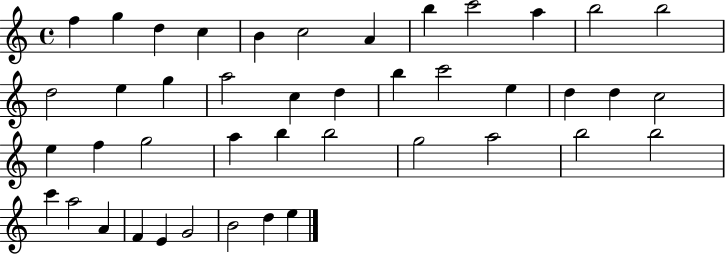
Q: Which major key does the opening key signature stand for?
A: C major